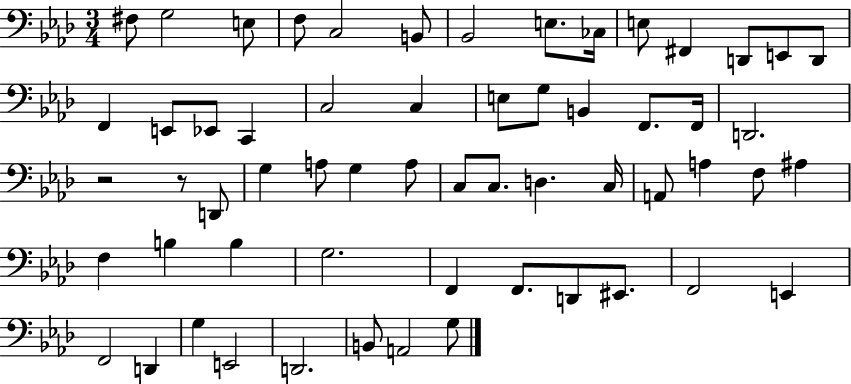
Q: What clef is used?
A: bass